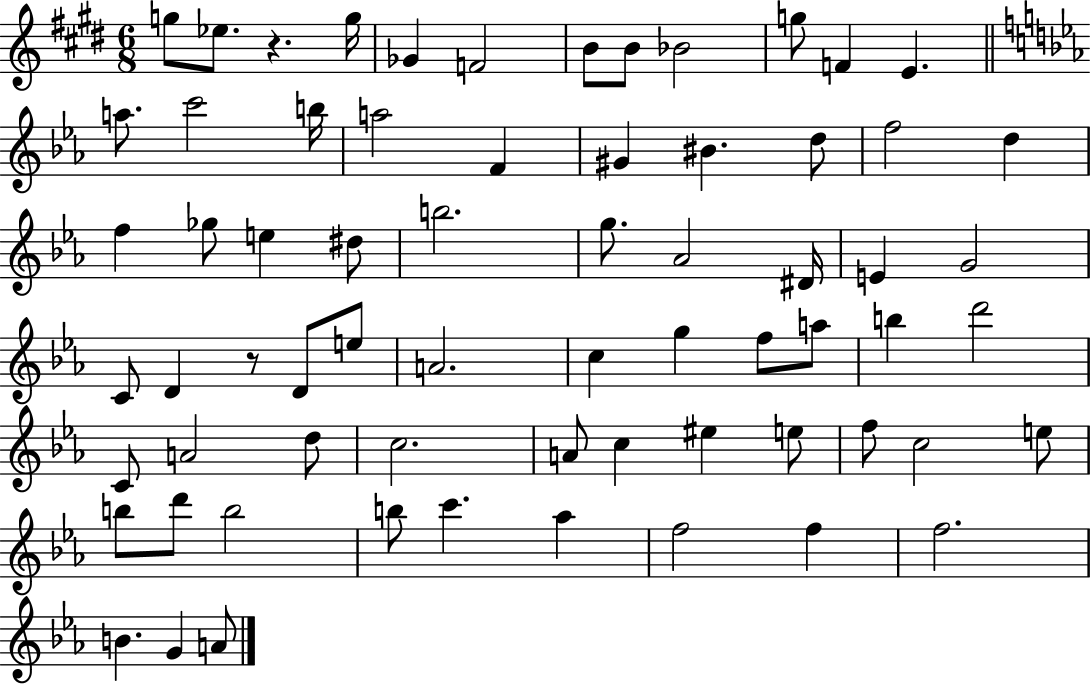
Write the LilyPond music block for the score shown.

{
  \clef treble
  \numericTimeSignature
  \time 6/8
  \key e \major
  g''8 ees''8. r4. g''16 | ges'4 f'2 | b'8 b'8 bes'2 | g''8 f'4 e'4. | \break \bar "||" \break \key ees \major a''8. c'''2 b''16 | a''2 f'4 | gis'4 bis'4. d''8 | f''2 d''4 | \break f''4 ges''8 e''4 dis''8 | b''2. | g''8. aes'2 dis'16 | e'4 g'2 | \break c'8 d'4 r8 d'8 e''8 | a'2. | c''4 g''4 f''8 a''8 | b''4 d'''2 | \break c'8 a'2 d''8 | c''2. | a'8 c''4 eis''4 e''8 | f''8 c''2 e''8 | \break b''8 d'''8 b''2 | b''8 c'''4. aes''4 | f''2 f''4 | f''2. | \break b'4. g'4 a'8 | \bar "|."
}